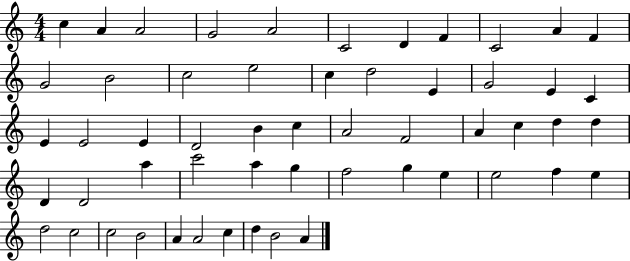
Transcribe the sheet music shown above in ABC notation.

X:1
T:
M:4/4
L:1/8
K:C
c2 A2 A4 | G4 A4 | C4 D2 F2 | C4 A2 F2 |
G4 B4 | c4 e4 | c2 d4 E2 | G4 E2 C2 |
E2 E4 E2 | D4 B2 c2 | A4 F4 | A2 c2 d2 d2 |
D2 D4 a2 | c'4 a2 g2 | f4 g2 e2 | e4 f2 e2 |
d4 c4 | c4 B4 | A2 A4 c2 | d2 B4 A2 |]